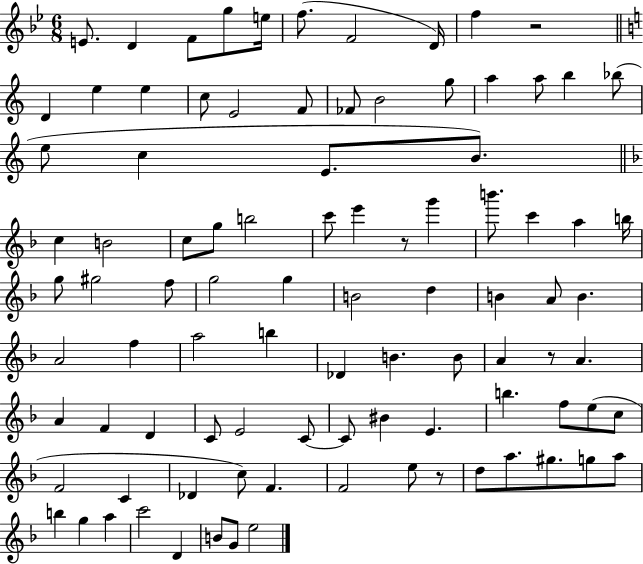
{
  \clef treble
  \numericTimeSignature
  \time 6/8
  \key bes \major
  e'8. d'4 f'8 g''8 e''16 | f''8.( f'2 d'16) | f''4 r2 | \bar "||" \break \key c \major d'4 e''4 e''4 | c''8 e'2 f'8 | fes'8 b'2 g''8 | a''4 a''8 b''4 bes''8( | \break e''8 c''4 e'8. b'8.) | \bar "||" \break \key f \major c''4 b'2 | c''8 g''8 b''2 | c'''8 e'''4 r8 g'''4 | b'''8. c'''4 a''4 b''16 | \break g''8 gis''2 f''8 | g''2 g''4 | b'2 d''4 | b'4 a'8 b'4. | \break a'2 f''4 | a''2 b''4 | des'4 b'4. b'8 | a'4 r8 a'4. | \break a'4 f'4 d'4 | c'8 e'2 c'8~ | c'8 bis'4 e'4. | b''4. f''8 e''8( c''8 | \break f'2 c'4 | des'4 c''8) f'4. | f'2 e''8 r8 | d''8 a''8. gis''8. g''8 a''8 | \break b''4 g''4 a''4 | c'''2 d'4 | b'8 g'8 e''2 | \bar "|."
}